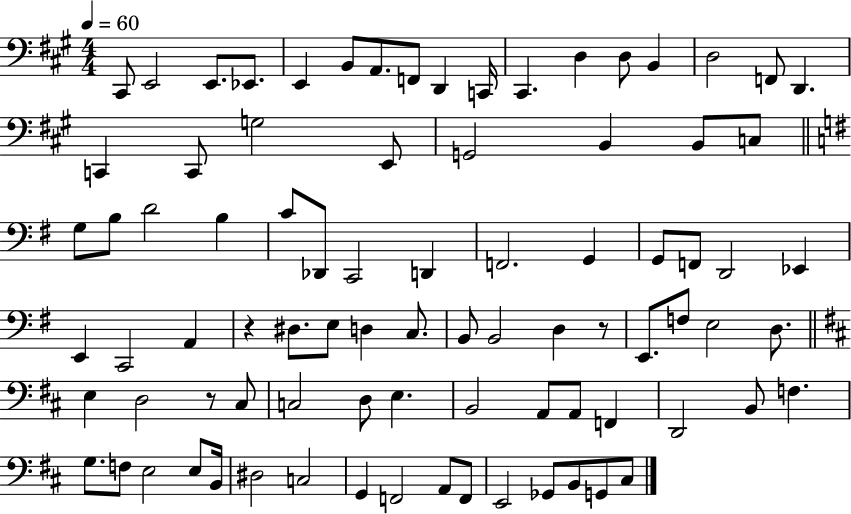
C#2/e E2/h E2/e. Eb2/e. E2/q B2/e A2/e. F2/e D2/q C2/s C#2/q. D3/q D3/e B2/q D3/h F2/e D2/q. C2/q C2/e G3/h E2/e G2/h B2/q B2/e C3/e G3/e B3/e D4/h B3/q C4/e Db2/e C2/h D2/q F2/h. G2/q G2/e F2/e D2/h Eb2/q E2/q C2/h A2/q R/q D#3/e. E3/e D3/q C3/e. B2/e B2/h D3/q R/e E2/e. F3/e E3/h D3/e. E3/q D3/h R/e C#3/e C3/h D3/e E3/q. B2/h A2/e A2/e F2/q D2/h B2/e F3/q. G3/e. F3/e E3/h E3/e B2/s D#3/h C3/h G2/q F2/h A2/e F2/e E2/h Gb2/e B2/e G2/e C#3/e